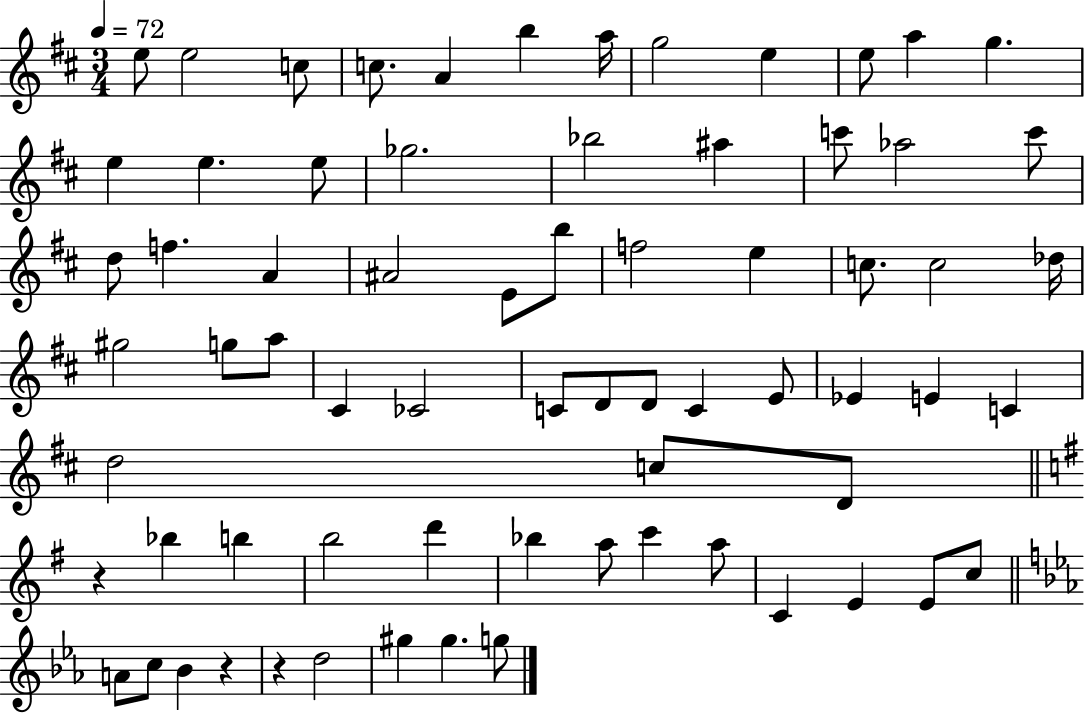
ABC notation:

X:1
T:
M:3/4
L:1/8
Q:1/4=72
K:D
e e4 =c | =c3/2 A2 b2 a/2 | g4 e2 | e a2 g3 |
e2 e3 e | _g6 | _b4 ^a2 | =c' _a4 =c' |
d =f3 A2 | ^A4 E b | =f4 e2 | =c3/2 =c4 _d/2 |
^g4 =g a | C2 _C4 | =C D D =C2 E | _E2 =E2 =C2 |
d4 =c D ||
K:G
z2 _b2 =b2 | b4 d'2 | _b2 a c'2 a | C2 E2 E c ||
K:Eb
=A c B2 z2 | z2 d4 | ^g2 ^g3 =g |]